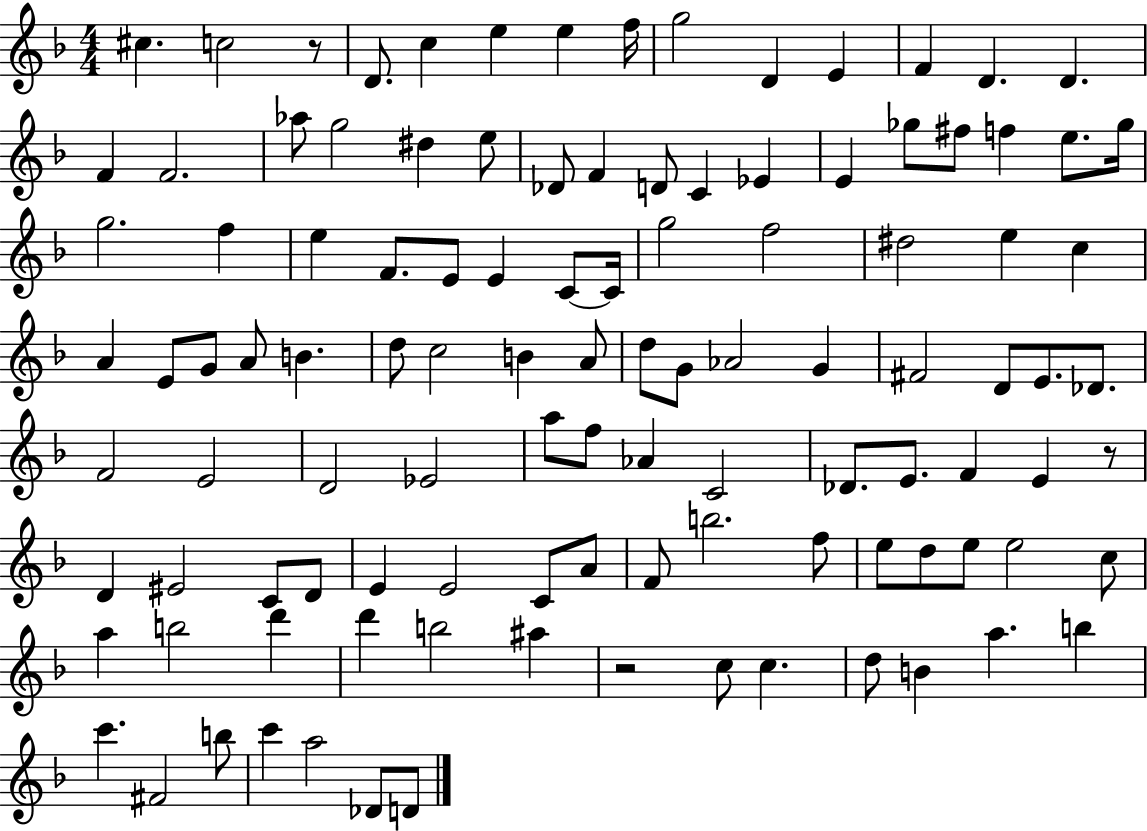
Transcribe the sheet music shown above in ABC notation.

X:1
T:
M:4/4
L:1/8
K:F
^c3 =c4 z | D3/2 c2 e2 e2 f/2 | g4 D2 E2 | F2 D3 D3 |
F2 F6 | _a g4 ^d2 e | _D F2 =D C2 _E2 | E2 _g ^f =f2 e3/2 _g/2 |
g6 f2 | e2 F3/2 E E2 C- C/2 | g4 f4 | ^d4 e2 c2 |
A2 E G A =B3 | d c4 =B2 A | d G _A4 G2 | ^F4 D E3/2 _D3/2 |
F4 E4 | D4 _E4 | a f _A2 C4 | _D3/2 E3/2 F2 E2 z |
D2 ^E4 C D | E2 E4 C A | F =b6 f | e d e e4 c |
a2 =b4 d'2 | d'2 =b4 ^a2 | z4 c c3 | d =B2 a3 =b2 |
c'3 ^F4 =b | c'2 a4 _D =D |]